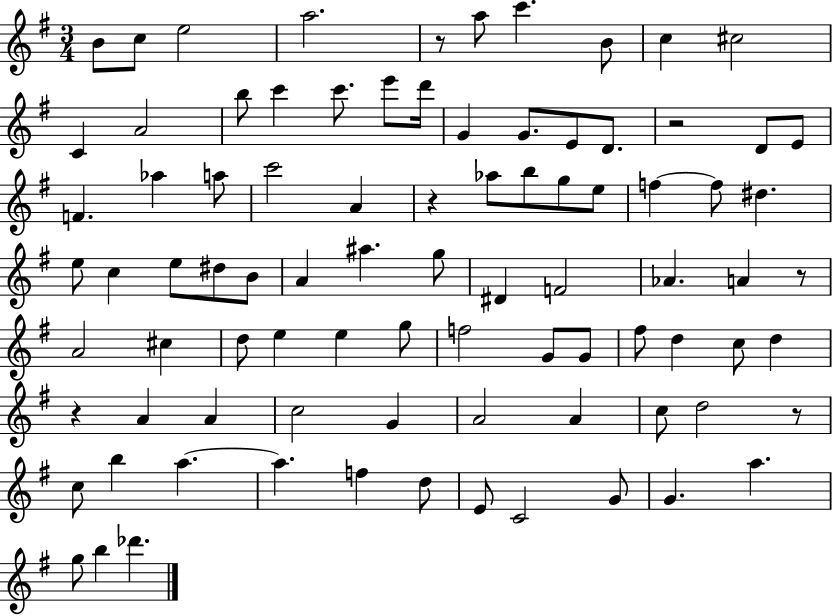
B4/e C5/e E5/h A5/h. R/e A5/e C6/q. B4/e C5/q C#5/h C4/q A4/h B5/e C6/q C6/e. E6/e D6/s G4/q G4/e. E4/e D4/e. R/h D4/e E4/e F4/q. Ab5/q A5/e C6/h A4/q R/q Ab5/e B5/e G5/e E5/e F5/q F5/e D#5/q. E5/e C5/q E5/e D#5/e B4/e A4/q A#5/q. G5/e D#4/q F4/h Ab4/q. A4/q R/e A4/h C#5/q D5/e E5/q E5/q G5/e F5/h G4/e G4/e F#5/e D5/q C5/e D5/q R/q A4/q A4/q C5/h G4/q A4/h A4/q C5/e D5/h R/e C5/e B5/q A5/q. A5/q. F5/q D5/e E4/e C4/h G4/e G4/q. A5/q. G5/e B5/q Db6/q.